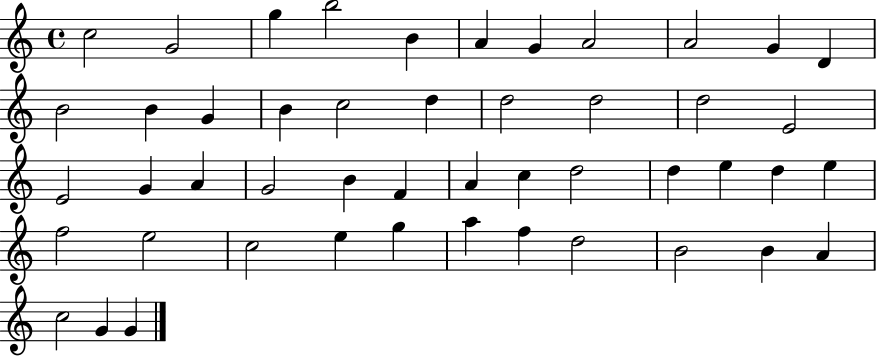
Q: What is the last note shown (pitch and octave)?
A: G4